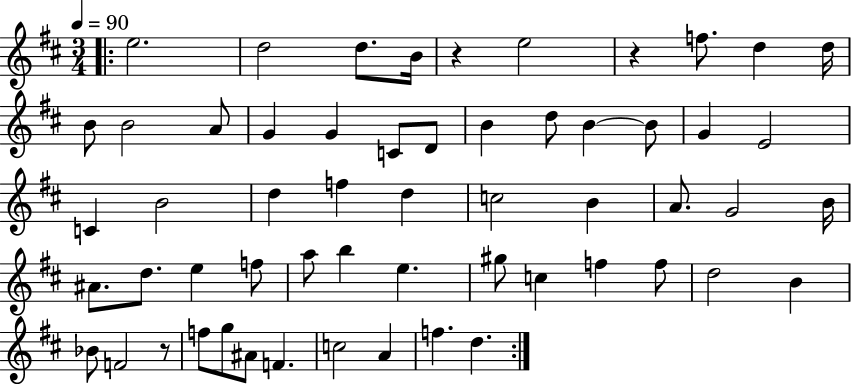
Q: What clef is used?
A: treble